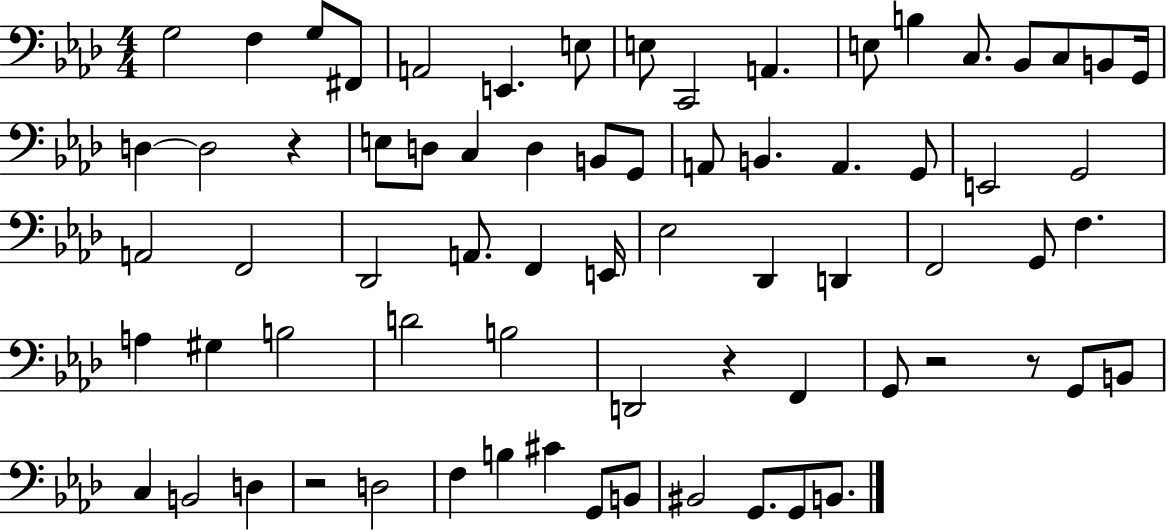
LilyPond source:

{
  \clef bass
  \numericTimeSignature
  \time 4/4
  \key aes \major
  g2 f4 g8 fis,8 | a,2 e,4. e8 | e8 c,2 a,4. | e8 b4 c8. bes,8 c8 b,8 g,16 | \break d4~ d2 r4 | e8 d8 c4 d4 b,8 g,8 | a,8 b,4. a,4. g,8 | e,2 g,2 | \break a,2 f,2 | des,2 a,8. f,4 e,16 | ees2 des,4 d,4 | f,2 g,8 f4. | \break a4 gis4 b2 | d'2 b2 | d,2 r4 f,4 | g,8 r2 r8 g,8 b,8 | \break c4 b,2 d4 | r2 d2 | f4 b4 cis'4 g,8 b,8 | bis,2 g,8. g,8 b,8. | \break \bar "|."
}